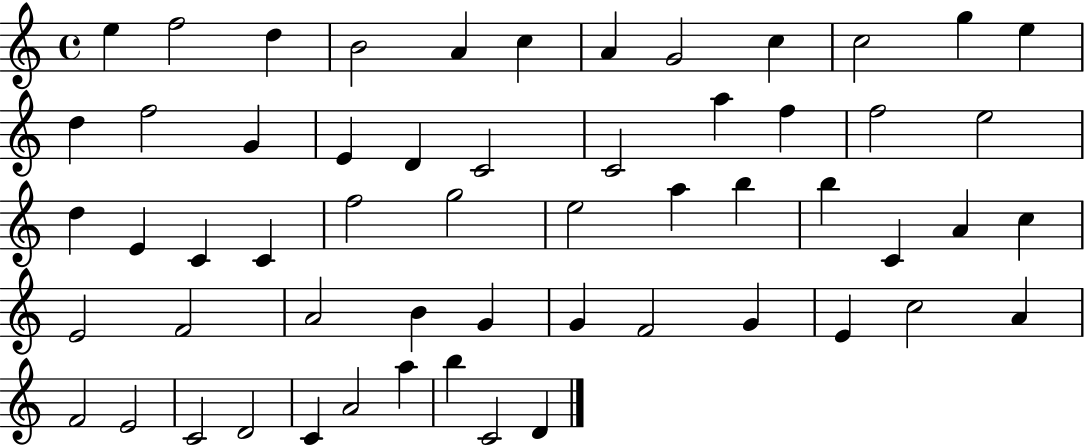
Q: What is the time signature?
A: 4/4